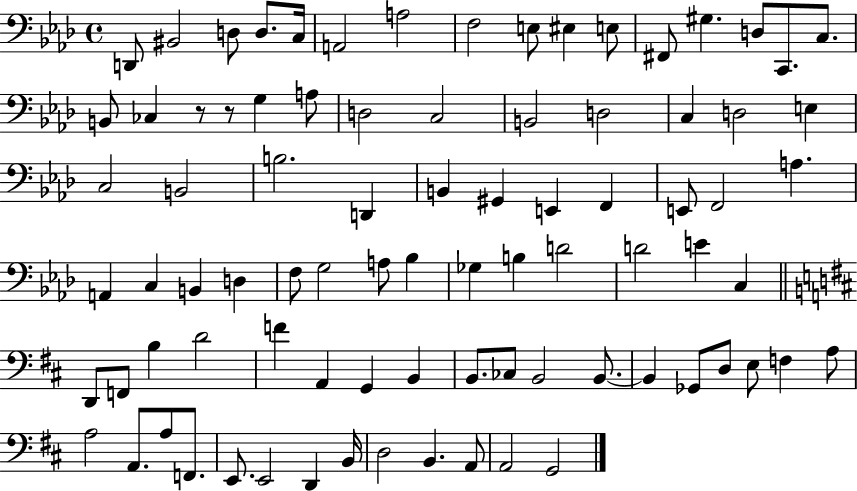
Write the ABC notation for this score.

X:1
T:
M:C
L:1/8
K:Ab clef=bass
=D,, ^B,,4 =D, =D,3/2 C,/2 | =A,,4 =A,4 | F,4 =E, ^E,2 =E, | ^F,, ^G,3 =D, C,,3/2 C,3/2 |
=B,, _C,2 z z G,2 =A, | =D,4 C,4 | =B,,4 =D,4 | C,2 =D,4 =E,2 |
C,4 =B,,4 | =B,6 =D,,2 | =B,,2 ^G,,2 =E,,2 F,,2 | =E,, F,,4 =A,3 |
=A,,2 C,2 =B,,2 =D,2 | F, G,4 =A, B,2 | _G,2 =B,2 =D4 | =D4 =E2 C,2 ||
K:Bm clef=bass
D,, =F,, B,2 D4 | =F2 A,,2 G,,2 B,,2 | B,,3/2 _C, B,,4 B,,3/2- | B,,2 _G,, D, E, =F,2 A, |
A,4 A,,3/2 A, =F,,3/2 | E,,3/2 E,,4 D,,2 B,,/2 | D,4 B,,3 A,, | A,,4 G,,4 |]